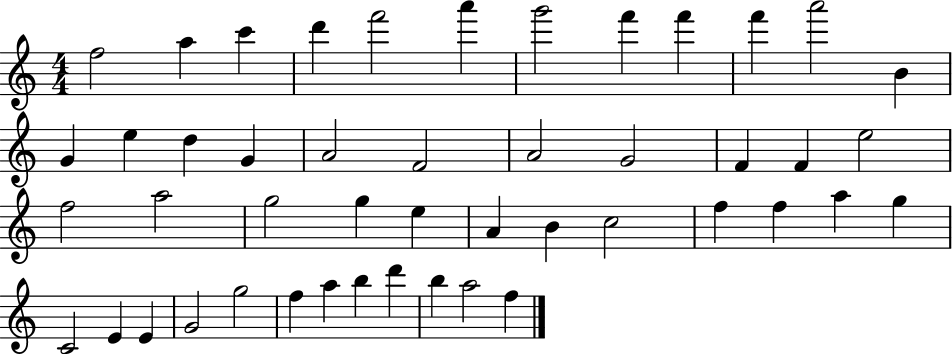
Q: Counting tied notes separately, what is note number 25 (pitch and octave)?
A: A5